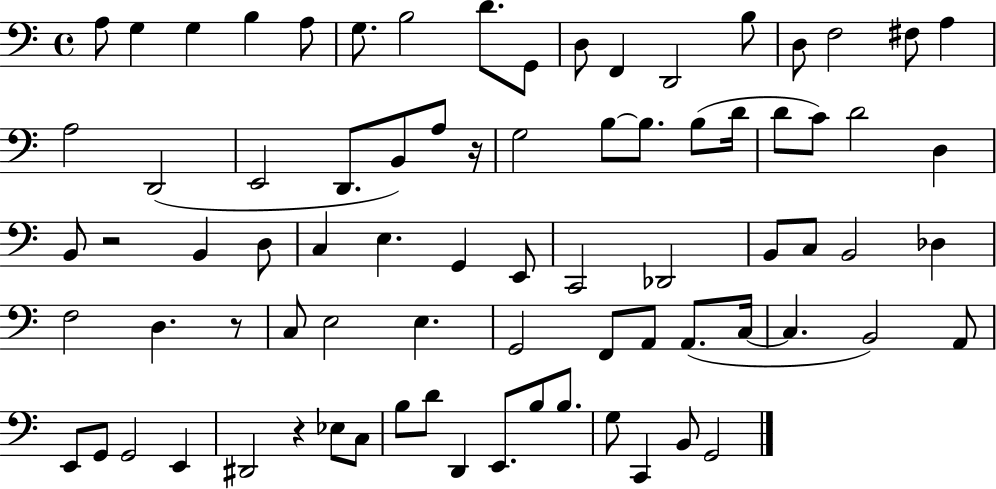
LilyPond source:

{
  \clef bass
  \time 4/4
  \defaultTimeSignature
  \key c \major
  a8 g4 g4 b4 a8 | g8. b2 d'8. g,8 | d8 f,4 d,2 b8 | d8 f2 fis8 a4 | \break a2 d,2( | e,2 d,8. b,8) a8 r16 | g2 b8~ b8. b8( d'16 | d'8 c'8) d'2 d4 | \break b,8 r2 b,4 d8 | c4 e4. g,4 e,8 | c,2 des,2 | b,8 c8 b,2 des4 | \break f2 d4. r8 | c8 e2 e4. | g,2 f,8 a,8 a,8.( c16~ | c4. b,2) a,8 | \break e,8 g,8 g,2 e,4 | dis,2 r4 ees8 c8 | b8 d'8 d,4 e,8. b8 b8. | g8 c,4 b,8 g,2 | \break \bar "|."
}